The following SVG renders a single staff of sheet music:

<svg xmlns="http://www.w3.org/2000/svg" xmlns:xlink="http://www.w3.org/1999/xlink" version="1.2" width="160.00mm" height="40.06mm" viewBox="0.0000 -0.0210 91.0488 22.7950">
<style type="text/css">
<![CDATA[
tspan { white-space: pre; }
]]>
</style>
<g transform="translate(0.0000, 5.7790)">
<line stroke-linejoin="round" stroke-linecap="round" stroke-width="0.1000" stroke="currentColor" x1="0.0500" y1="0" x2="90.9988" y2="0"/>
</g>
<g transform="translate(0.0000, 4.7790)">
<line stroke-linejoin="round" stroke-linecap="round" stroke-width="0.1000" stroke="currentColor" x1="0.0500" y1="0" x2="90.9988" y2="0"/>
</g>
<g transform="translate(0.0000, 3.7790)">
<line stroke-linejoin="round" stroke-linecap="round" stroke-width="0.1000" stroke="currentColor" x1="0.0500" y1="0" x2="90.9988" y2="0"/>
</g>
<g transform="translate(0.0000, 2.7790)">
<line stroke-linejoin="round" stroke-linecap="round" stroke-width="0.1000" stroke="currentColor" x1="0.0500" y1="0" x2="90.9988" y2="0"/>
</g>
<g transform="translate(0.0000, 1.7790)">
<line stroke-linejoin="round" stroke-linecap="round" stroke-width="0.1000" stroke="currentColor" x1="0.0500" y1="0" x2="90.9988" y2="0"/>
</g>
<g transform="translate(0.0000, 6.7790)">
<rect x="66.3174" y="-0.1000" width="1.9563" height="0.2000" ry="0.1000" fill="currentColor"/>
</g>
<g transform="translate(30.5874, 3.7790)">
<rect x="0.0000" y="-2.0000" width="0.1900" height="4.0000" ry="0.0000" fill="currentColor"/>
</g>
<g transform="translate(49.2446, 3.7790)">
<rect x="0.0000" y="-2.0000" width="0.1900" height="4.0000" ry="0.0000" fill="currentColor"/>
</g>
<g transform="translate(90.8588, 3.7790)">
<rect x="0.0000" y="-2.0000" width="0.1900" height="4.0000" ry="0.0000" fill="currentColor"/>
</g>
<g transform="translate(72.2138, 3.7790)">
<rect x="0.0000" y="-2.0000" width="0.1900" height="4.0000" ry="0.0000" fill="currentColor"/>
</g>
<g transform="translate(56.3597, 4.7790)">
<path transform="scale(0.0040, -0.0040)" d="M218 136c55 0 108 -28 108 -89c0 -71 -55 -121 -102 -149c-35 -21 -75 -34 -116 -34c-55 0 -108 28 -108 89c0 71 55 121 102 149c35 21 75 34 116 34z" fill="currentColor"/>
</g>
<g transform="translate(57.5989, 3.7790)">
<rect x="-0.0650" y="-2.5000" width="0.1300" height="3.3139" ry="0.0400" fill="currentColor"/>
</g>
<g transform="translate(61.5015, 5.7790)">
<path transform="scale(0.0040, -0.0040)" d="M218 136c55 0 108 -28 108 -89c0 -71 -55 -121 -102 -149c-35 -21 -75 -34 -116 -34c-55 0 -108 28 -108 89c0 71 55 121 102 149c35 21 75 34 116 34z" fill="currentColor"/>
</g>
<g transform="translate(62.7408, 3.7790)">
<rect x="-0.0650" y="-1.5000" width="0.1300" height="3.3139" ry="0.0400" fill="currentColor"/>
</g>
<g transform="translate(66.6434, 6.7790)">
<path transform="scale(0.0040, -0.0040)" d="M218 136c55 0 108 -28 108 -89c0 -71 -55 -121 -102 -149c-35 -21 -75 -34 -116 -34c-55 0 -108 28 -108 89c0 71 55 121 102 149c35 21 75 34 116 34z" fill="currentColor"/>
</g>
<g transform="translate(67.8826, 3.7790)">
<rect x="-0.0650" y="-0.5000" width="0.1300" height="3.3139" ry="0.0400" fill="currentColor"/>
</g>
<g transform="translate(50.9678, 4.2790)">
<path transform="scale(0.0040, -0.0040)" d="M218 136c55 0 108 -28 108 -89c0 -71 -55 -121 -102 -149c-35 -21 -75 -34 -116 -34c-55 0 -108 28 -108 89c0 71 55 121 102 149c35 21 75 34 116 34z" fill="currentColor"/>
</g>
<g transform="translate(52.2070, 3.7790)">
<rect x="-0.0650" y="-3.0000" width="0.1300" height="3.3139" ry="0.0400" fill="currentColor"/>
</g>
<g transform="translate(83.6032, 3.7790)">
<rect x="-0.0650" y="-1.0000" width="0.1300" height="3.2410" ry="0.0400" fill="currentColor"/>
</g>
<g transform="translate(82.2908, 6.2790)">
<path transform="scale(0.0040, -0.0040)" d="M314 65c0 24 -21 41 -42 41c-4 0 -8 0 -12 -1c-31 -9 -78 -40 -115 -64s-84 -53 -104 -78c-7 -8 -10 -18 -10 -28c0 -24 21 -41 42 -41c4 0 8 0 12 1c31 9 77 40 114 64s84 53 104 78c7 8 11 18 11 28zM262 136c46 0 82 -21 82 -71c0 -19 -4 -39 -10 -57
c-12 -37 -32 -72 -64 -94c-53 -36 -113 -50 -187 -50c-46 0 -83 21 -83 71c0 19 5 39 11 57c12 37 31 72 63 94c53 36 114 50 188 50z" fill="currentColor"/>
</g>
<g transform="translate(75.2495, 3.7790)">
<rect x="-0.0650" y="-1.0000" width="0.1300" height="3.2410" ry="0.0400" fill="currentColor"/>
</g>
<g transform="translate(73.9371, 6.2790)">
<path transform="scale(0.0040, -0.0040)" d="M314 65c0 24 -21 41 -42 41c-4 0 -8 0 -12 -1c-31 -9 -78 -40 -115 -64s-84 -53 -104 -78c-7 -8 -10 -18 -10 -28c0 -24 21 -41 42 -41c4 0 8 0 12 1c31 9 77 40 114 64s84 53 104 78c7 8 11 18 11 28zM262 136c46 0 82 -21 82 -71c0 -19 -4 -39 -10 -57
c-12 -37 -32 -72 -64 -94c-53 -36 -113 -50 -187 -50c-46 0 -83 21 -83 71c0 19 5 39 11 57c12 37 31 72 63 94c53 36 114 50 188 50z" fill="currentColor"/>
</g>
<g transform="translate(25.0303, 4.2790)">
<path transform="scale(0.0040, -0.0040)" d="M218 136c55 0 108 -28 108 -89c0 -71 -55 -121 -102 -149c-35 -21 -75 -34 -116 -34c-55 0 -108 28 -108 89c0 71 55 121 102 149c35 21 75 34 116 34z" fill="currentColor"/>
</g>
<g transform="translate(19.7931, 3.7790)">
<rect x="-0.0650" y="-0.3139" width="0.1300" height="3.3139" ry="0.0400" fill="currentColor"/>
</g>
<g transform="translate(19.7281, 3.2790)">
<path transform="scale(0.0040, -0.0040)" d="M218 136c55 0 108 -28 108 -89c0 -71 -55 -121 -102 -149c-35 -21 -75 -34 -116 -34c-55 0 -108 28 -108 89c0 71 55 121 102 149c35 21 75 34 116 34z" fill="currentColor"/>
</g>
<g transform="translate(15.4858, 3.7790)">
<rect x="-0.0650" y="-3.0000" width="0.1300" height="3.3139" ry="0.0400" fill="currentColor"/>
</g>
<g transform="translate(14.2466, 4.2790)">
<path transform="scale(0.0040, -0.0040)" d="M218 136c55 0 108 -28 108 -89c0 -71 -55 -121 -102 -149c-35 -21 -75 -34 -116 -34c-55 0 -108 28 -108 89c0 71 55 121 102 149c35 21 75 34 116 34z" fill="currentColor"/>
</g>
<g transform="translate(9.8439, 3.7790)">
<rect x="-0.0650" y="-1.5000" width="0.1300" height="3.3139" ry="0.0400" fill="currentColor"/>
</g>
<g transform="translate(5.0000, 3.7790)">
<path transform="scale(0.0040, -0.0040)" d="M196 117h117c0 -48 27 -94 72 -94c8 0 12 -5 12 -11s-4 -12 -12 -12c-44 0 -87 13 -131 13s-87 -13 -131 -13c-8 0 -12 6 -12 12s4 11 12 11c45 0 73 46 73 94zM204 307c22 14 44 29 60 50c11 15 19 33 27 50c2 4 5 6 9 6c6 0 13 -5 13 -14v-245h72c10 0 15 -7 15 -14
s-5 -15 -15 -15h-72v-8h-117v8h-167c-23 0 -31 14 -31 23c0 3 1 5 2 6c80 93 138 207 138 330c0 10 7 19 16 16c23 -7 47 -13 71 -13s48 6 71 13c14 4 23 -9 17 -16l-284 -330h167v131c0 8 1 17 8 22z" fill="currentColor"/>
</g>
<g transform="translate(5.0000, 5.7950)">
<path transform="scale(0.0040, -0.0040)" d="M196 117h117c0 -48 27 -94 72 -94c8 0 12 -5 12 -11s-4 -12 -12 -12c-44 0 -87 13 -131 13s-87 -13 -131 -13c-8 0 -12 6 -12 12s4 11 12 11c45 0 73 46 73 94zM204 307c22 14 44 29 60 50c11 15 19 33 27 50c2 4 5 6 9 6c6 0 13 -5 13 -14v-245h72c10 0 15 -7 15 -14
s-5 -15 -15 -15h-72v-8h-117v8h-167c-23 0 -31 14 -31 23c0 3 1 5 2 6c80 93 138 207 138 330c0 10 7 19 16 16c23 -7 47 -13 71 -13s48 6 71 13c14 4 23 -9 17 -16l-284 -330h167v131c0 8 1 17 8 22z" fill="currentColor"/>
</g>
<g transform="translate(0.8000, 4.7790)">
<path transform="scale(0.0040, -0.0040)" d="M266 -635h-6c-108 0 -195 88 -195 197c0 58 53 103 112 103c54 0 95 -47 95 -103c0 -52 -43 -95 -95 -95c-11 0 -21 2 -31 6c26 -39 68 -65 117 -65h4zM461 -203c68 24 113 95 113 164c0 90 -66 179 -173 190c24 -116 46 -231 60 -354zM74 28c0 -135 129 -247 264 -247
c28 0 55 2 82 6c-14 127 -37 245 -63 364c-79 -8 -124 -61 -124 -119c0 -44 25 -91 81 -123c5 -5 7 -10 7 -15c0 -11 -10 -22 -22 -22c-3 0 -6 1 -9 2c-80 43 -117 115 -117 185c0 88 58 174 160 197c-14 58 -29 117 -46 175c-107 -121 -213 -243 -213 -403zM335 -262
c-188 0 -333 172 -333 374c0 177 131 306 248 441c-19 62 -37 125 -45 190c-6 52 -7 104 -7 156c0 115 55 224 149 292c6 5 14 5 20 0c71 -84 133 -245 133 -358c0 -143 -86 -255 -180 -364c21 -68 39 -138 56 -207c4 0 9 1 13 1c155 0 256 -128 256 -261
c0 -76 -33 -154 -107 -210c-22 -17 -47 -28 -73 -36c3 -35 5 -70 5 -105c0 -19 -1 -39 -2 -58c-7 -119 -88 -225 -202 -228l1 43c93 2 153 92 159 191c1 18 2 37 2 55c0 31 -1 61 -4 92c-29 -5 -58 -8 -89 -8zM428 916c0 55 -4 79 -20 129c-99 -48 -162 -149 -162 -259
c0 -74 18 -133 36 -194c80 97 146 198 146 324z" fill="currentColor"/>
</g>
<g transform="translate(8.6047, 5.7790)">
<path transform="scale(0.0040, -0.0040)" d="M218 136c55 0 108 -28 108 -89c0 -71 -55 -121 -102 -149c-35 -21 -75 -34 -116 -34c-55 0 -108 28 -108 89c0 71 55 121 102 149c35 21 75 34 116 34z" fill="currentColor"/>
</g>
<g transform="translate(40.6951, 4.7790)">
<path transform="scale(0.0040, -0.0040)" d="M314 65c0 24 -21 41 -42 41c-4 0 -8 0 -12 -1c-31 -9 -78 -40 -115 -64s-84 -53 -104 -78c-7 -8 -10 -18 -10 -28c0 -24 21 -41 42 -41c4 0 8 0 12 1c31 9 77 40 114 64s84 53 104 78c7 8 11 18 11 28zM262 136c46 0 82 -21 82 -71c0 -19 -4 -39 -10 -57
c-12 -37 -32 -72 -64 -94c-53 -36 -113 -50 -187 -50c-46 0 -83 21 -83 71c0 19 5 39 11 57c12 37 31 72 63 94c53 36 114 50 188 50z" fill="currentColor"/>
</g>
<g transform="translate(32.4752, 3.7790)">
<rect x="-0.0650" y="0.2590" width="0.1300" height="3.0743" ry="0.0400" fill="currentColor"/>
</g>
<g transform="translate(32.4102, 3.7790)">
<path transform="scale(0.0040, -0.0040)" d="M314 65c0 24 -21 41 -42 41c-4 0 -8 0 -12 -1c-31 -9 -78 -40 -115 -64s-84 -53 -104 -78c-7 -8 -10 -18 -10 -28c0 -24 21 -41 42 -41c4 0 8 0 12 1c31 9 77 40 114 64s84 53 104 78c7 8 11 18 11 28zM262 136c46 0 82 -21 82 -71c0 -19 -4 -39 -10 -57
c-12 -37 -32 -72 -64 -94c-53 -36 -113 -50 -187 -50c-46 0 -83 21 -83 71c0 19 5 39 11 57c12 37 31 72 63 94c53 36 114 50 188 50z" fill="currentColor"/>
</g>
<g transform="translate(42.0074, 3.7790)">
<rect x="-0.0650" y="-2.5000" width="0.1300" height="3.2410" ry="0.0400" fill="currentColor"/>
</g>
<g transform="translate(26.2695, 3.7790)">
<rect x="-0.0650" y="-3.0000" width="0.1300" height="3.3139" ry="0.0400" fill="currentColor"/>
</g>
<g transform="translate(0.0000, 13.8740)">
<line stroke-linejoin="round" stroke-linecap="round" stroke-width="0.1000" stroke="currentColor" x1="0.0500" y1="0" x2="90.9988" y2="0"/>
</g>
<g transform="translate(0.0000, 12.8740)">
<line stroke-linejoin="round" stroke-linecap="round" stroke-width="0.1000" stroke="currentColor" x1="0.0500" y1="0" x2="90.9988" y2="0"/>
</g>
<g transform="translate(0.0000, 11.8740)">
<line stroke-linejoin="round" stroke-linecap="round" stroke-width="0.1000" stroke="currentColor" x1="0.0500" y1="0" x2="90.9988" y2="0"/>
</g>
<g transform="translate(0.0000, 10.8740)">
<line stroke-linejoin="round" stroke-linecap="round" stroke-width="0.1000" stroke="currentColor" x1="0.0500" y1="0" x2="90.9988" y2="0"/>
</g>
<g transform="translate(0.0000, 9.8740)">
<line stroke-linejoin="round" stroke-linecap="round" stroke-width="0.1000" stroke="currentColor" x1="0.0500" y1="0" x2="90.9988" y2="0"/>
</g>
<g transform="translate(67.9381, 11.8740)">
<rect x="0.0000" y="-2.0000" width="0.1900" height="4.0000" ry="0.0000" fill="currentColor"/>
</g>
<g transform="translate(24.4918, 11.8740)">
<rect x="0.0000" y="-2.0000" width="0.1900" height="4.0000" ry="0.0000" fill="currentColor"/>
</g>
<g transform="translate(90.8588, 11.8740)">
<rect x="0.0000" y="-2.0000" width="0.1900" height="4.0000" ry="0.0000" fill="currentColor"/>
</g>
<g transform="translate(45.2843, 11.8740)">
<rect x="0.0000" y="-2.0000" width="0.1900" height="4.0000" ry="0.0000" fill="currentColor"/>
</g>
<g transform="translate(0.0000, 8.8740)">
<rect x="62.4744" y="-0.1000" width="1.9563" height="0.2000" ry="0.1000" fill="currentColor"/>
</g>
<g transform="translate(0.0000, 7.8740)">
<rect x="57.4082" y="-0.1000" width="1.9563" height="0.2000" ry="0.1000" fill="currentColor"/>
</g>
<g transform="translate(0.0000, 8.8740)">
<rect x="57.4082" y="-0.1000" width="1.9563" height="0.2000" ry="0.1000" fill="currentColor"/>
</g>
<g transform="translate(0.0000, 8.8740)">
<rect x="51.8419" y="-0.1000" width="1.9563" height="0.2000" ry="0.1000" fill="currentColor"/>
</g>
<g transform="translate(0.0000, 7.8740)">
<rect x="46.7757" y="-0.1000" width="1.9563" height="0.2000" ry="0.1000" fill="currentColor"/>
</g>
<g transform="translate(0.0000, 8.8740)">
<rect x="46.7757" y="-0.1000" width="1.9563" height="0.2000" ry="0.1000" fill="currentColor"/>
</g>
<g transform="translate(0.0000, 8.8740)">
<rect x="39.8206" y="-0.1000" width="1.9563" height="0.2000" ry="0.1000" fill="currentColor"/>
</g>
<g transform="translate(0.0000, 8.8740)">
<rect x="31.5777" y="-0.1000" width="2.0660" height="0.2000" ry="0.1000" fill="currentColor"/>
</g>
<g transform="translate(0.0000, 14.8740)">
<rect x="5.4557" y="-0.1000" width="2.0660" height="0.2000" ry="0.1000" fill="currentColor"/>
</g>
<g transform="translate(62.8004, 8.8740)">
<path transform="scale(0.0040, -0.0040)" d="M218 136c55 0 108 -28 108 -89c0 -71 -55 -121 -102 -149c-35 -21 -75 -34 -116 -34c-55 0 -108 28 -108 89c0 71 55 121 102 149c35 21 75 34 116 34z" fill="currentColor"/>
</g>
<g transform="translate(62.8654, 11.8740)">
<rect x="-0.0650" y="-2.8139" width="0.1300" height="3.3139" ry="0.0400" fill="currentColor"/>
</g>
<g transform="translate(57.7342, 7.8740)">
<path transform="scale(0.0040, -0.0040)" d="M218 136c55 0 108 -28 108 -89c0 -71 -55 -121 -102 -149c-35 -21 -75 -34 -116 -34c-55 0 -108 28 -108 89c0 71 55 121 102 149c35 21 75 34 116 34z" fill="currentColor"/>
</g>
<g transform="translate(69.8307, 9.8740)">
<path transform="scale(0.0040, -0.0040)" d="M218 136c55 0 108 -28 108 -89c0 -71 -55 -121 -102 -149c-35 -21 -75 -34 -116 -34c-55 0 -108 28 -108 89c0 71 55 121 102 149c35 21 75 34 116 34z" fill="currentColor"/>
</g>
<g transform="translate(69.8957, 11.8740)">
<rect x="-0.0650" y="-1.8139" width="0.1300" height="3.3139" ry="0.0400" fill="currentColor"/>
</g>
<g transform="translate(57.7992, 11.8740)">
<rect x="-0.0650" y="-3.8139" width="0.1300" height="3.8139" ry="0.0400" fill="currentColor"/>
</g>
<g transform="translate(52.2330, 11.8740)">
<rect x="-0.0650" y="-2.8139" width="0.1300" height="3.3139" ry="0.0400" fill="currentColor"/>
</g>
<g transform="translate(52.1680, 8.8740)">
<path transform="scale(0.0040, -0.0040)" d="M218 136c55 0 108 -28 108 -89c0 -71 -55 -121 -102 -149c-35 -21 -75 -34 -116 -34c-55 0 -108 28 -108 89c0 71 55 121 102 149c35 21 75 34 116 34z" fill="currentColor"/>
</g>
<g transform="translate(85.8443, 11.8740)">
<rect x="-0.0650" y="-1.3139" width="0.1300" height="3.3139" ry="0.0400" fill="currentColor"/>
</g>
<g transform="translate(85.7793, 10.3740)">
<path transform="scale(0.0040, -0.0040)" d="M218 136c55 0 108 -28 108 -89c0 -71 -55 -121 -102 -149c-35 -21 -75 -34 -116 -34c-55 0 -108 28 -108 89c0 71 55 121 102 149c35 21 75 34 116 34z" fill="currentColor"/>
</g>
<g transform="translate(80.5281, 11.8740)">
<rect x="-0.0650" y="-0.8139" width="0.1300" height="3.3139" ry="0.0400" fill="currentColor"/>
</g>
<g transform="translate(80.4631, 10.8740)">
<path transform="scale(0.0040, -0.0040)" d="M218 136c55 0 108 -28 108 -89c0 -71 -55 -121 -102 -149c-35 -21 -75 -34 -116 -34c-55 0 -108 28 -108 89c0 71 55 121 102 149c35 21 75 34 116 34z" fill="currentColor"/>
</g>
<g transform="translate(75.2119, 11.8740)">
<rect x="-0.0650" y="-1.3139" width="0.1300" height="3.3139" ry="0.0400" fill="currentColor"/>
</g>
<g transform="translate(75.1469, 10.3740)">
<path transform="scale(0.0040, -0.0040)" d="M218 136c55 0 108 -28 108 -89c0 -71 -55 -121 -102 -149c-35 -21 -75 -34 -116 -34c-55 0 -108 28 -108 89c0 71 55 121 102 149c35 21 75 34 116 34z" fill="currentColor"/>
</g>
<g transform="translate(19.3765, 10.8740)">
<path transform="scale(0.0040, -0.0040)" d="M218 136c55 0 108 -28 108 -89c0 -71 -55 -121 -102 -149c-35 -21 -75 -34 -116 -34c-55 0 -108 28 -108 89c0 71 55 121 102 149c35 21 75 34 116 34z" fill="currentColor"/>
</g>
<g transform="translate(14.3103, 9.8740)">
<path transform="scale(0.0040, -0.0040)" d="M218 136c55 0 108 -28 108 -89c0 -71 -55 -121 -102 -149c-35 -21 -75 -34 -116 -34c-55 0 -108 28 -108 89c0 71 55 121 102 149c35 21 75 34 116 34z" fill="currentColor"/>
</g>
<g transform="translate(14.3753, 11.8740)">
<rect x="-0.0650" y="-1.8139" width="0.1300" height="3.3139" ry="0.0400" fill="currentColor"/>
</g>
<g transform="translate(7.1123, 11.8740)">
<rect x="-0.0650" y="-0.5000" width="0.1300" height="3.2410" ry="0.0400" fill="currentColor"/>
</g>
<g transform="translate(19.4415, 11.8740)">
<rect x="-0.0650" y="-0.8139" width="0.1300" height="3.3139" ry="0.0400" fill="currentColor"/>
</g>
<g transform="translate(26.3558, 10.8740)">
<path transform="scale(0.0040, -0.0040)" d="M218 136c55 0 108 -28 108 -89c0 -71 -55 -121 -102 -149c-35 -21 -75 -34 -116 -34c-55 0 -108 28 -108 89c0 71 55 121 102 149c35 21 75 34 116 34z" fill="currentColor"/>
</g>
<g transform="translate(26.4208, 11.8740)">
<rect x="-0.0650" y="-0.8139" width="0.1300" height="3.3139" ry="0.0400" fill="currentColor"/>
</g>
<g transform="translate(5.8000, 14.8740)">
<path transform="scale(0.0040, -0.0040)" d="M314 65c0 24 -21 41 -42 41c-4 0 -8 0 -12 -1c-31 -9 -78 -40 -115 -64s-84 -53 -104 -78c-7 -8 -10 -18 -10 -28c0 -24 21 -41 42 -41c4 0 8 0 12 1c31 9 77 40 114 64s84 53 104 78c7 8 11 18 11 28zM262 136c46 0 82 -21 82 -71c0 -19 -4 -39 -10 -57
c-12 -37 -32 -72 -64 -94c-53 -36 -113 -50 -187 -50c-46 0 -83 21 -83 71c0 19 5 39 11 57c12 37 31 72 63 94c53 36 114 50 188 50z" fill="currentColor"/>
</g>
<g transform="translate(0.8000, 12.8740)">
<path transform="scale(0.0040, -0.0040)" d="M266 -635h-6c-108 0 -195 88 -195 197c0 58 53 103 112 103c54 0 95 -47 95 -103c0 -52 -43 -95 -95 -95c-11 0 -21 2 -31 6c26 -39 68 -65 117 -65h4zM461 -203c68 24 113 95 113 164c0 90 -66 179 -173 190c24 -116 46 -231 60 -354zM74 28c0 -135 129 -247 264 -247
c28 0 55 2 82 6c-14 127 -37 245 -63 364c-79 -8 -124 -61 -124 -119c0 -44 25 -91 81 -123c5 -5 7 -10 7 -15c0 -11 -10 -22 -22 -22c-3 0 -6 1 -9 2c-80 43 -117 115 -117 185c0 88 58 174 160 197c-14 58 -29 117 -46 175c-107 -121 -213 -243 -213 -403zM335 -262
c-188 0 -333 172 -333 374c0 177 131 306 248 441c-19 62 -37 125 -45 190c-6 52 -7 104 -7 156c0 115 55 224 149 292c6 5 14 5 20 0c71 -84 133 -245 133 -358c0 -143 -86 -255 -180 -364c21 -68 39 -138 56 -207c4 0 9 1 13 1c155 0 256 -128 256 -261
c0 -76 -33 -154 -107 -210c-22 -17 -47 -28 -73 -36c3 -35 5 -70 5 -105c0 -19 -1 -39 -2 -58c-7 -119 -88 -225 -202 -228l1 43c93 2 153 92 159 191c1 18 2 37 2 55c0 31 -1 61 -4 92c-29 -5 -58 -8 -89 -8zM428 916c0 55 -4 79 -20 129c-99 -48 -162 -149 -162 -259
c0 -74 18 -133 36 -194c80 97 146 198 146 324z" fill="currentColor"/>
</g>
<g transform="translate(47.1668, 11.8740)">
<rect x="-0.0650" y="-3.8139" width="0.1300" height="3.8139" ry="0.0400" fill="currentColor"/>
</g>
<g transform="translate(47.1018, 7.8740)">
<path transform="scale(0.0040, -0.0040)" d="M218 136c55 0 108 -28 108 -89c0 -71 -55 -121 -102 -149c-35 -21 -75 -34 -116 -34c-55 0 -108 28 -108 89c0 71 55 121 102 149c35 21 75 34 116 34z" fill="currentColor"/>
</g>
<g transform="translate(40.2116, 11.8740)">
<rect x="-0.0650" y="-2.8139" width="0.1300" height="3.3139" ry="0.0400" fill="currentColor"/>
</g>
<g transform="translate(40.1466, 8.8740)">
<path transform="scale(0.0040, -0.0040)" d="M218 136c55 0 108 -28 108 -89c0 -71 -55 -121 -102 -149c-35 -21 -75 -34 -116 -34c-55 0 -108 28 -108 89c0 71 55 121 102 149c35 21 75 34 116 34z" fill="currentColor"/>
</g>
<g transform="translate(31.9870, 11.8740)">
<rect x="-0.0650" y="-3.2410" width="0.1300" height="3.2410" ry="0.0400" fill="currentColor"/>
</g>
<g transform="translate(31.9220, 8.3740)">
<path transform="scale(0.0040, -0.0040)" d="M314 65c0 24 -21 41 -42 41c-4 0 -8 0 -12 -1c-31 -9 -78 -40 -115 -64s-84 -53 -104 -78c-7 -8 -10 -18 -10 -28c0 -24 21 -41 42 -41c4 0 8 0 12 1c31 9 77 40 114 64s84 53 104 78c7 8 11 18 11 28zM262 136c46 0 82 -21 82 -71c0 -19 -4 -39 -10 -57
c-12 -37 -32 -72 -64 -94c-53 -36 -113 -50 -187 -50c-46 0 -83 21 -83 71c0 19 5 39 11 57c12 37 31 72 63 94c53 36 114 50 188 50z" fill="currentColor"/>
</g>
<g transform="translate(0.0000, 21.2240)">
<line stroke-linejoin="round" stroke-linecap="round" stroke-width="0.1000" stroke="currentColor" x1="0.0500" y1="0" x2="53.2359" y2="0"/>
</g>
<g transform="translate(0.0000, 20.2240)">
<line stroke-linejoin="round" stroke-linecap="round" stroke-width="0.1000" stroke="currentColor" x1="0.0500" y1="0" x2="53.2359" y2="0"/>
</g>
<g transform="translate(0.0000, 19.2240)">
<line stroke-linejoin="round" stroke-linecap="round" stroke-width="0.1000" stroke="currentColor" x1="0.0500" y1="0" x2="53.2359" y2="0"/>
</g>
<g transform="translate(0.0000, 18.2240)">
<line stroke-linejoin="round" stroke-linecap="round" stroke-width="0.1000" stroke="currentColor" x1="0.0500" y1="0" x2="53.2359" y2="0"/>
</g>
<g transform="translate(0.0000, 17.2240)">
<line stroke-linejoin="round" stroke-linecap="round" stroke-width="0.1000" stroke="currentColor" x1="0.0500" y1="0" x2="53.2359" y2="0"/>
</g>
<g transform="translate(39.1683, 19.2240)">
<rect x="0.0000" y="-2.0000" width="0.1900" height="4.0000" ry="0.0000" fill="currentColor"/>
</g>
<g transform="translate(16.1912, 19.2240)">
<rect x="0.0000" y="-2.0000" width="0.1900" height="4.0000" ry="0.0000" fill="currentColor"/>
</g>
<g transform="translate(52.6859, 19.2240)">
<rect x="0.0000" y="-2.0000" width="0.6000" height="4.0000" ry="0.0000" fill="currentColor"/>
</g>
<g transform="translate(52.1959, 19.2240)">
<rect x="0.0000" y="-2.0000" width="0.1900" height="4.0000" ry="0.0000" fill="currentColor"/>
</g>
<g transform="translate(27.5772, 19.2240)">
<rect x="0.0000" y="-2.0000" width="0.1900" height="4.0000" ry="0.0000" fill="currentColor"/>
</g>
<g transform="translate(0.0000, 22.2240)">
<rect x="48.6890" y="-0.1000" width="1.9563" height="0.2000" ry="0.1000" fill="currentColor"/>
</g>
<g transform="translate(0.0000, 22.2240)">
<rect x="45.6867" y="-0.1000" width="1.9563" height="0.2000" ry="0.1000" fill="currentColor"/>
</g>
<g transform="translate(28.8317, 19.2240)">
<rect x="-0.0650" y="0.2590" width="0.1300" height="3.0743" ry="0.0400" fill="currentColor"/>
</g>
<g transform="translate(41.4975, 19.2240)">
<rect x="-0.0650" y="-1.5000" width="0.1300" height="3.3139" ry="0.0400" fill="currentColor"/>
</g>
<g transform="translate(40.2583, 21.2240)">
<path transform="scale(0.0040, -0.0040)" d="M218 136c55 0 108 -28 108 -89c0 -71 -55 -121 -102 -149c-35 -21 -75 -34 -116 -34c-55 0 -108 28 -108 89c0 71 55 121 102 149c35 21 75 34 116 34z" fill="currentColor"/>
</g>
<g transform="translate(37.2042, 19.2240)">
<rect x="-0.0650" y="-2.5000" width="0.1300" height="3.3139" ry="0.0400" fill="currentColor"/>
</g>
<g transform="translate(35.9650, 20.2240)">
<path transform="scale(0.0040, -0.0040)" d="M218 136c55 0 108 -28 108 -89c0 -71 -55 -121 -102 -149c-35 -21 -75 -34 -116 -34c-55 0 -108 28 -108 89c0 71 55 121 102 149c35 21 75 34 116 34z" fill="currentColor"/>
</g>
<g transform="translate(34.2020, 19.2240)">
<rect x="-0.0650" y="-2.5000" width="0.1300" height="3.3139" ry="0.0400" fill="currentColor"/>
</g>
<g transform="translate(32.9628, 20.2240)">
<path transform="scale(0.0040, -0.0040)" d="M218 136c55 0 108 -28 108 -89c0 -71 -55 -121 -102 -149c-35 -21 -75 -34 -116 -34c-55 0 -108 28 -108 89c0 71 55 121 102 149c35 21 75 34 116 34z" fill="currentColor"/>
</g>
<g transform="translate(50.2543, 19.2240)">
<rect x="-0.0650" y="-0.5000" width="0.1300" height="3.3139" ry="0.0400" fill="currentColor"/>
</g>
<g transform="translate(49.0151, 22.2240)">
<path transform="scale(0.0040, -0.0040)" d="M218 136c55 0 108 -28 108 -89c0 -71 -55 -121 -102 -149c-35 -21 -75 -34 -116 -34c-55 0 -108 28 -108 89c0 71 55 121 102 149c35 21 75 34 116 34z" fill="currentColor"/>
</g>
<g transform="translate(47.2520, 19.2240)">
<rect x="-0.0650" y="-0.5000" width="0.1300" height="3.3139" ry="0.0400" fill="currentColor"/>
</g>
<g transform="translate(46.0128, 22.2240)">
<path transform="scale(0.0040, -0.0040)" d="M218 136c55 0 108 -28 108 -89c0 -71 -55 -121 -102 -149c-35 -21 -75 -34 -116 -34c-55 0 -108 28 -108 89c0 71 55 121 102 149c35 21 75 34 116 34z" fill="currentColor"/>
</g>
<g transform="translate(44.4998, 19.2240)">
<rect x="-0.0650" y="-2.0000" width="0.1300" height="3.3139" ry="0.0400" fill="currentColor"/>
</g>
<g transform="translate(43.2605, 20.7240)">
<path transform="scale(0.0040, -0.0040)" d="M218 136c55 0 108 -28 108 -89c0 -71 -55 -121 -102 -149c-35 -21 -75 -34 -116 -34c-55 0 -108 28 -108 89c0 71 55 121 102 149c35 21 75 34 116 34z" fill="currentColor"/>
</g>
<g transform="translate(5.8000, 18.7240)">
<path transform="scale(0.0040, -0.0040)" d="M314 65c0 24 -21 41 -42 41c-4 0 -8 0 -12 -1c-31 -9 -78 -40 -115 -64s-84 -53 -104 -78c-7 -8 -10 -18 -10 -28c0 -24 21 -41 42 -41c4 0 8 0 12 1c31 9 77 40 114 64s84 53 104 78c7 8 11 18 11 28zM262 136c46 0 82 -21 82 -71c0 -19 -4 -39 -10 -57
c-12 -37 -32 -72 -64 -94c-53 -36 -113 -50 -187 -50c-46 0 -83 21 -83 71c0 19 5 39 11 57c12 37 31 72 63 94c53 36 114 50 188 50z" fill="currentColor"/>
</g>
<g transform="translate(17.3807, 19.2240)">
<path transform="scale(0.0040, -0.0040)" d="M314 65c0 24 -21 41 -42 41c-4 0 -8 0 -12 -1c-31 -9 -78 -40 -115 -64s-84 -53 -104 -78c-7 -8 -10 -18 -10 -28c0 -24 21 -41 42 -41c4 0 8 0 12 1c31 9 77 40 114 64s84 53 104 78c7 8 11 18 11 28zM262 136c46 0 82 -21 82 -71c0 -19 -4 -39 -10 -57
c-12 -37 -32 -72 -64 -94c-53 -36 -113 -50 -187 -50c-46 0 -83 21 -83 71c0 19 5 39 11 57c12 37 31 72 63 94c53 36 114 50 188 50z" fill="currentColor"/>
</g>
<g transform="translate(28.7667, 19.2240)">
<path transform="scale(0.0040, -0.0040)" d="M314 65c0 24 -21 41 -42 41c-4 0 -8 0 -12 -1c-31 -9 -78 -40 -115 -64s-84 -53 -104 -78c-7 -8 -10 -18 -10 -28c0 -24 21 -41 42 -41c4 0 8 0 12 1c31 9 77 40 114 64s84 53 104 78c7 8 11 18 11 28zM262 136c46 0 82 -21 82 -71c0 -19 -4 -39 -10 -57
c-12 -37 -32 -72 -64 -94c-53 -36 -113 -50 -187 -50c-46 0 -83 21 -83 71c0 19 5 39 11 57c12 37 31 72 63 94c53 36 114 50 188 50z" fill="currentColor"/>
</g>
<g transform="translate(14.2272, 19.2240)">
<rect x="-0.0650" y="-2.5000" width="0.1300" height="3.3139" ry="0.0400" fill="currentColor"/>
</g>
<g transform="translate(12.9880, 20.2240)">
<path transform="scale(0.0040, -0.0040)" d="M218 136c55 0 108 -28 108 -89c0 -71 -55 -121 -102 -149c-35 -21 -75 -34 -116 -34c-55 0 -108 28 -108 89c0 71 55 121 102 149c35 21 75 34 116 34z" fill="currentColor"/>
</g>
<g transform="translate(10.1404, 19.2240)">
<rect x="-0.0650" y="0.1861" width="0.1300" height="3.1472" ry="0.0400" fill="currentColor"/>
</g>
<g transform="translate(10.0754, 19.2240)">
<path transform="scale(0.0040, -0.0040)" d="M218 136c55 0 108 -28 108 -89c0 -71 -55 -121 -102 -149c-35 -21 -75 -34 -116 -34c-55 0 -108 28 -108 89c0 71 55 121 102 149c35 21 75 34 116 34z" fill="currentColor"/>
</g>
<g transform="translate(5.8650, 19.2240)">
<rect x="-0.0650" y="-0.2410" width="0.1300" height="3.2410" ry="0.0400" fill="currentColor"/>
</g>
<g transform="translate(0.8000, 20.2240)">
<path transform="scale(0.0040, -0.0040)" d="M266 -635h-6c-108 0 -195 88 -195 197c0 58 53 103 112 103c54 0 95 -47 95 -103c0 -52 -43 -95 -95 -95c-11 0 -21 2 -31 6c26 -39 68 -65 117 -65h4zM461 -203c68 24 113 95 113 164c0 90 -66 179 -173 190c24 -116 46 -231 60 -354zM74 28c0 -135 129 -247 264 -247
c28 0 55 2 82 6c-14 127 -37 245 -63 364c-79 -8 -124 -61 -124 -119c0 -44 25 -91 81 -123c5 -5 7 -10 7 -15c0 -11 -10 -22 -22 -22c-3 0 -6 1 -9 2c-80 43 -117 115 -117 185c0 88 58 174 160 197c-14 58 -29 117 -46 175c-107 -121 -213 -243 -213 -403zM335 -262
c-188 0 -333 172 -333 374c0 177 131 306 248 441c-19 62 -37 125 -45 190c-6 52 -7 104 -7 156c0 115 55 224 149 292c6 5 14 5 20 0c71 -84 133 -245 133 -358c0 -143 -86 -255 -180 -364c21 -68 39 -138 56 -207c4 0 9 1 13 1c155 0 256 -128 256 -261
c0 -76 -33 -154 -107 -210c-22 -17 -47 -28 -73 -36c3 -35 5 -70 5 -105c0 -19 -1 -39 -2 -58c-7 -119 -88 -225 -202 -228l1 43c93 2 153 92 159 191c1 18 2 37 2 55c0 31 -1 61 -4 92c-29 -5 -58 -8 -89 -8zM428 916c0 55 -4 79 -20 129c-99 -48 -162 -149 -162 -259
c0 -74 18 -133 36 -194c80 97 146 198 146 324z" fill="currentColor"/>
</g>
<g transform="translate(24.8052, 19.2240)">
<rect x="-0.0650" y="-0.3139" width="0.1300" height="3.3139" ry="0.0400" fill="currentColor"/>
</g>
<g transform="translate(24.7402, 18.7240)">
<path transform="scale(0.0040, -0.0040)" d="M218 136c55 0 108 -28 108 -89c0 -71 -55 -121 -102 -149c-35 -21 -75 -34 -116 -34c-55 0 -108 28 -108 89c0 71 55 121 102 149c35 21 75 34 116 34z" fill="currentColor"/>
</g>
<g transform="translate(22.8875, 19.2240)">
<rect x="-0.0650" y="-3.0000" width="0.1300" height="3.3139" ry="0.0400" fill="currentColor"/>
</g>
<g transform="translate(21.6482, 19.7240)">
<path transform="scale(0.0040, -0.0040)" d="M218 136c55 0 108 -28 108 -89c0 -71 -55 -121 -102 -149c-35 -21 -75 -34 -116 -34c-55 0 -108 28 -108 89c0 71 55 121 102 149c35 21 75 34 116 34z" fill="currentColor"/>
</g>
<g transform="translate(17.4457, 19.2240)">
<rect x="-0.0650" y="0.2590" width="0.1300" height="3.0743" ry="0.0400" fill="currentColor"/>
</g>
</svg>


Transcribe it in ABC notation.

X:1
T:
M:4/4
L:1/8
K:C
E2 A2 c2 A2 | B4 G4 | A2 G2 E2 C2 | D4 D4 |
C4 f2 d2 | d2 b4 a2 | c'2 a2 c'2 a2 | f2 e2 d2 e2 |
c4 B2 G2 | B4 A2 c2 | B4 G2 G2 | E2 F2 C2 C2 |]